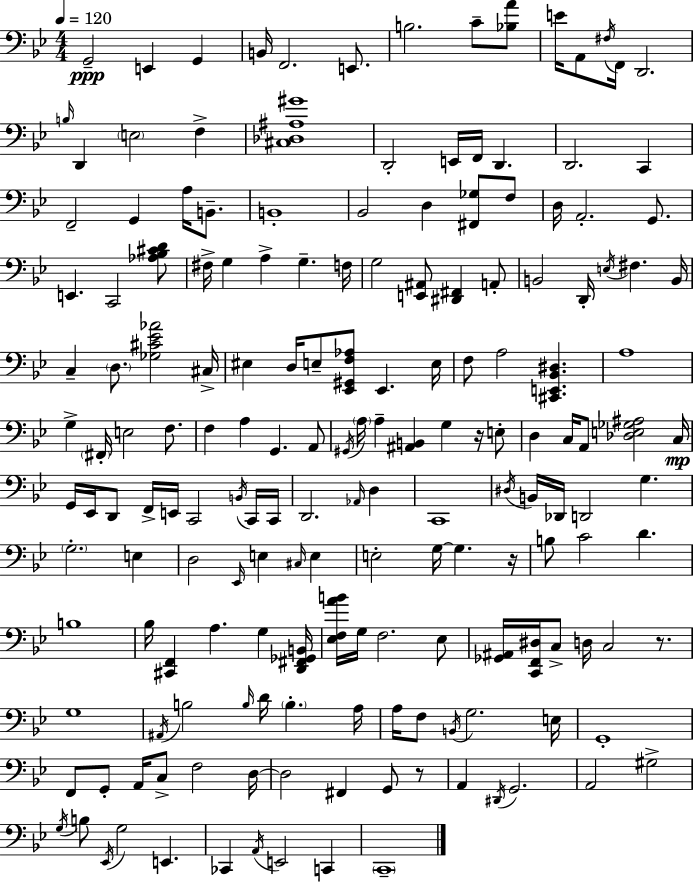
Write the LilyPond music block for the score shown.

{
  \clef bass
  \numericTimeSignature
  \time 4/4
  \key g \minor
  \tempo 4 = 120
  g,2--\ppp e,4 g,4 | b,16 f,2. e,8. | b2. c'8-- <bes a'>8 | e'16 a,8 \acciaccatura { fis16 } f,16 d,2. | \break \grace { b16 } d,4 \parenthesize e2 f4-> | <cis des ais gis'>1 | d,2-. e,16 f,16 d,4. | d,2. c,4 | \break f,2-- g,4 a16 b,8.-- | b,1-. | bes,2 d4 <fis, ges>8 f8 | d16 a,2.-. g,8. | \break e,4. c,2 <aes bes cis' d'>8 | fis16-> g4 a4-> g4.-- f16 | g2 <e, ais,>8 <dis, fis,>4 a,8-. | b,2 d,16-. \acciaccatura { e16 } fis4. b,16 | \break c4-- \parenthesize d8. <ges cis' ees' aes'>2 cis16-> | eis4 d16 e8-- <ees, gis, f aes>8 ees,4. e16 | f8 a2 <cis, e, bes, dis>4. | a1 | \break g4-> \parenthesize fis,16-. e2 f8. | f4 a4 g,4. a,8 | \acciaccatura { gis,16 } \parenthesize a16 a4-- <ais, b,>4 g4 r16 e8-. | d4 c16 a,8 <des e ges ais>2 c16\mp | \break g,16 ees,16 d,8 f,16-> e,16 c,2 \acciaccatura { b,16 } c,16 c,16 | d,2. \grace { aes,16 } d4 | c,1 | \acciaccatura { dis16 } b,16 des,16 d,2 g4. | \break \parenthesize g2.-. e4 | d2 \grace { ees,16 } e4 \grace { cis16 } e4 | e2-. g16~ g4. r16 | b8 c'2 d'4. | \break b1 | bes16 <cis, f,>4 a4. g4 <d, fis, ges, b,>16 | <ees f a' b'>16 g16 f2. ees8 | <ges, ais,>16 <c, f, dis>16 c8-> d16 c2 r8. | \break g1 | \acciaccatura { ais,16 } b2 \grace { b16 } d'16 \parenthesize b4.-. a16 | a16 f8 \acciaccatura { b,16 } g2. e16 | g,1-. | \break f,8 g,8-. a,16 c8-> f2 d16~ | d2 fis,4 g,8 r8 | a,4 \acciaccatura { dis,16 } g,2. | a,2 gis2-> | \break \acciaccatura { g16 } b8 \acciaccatura { ees,16 } g2 e,4. | ces,4 \acciaccatura { a,16 } e,2 c,4 | \parenthesize c,1-- | \bar "|."
}